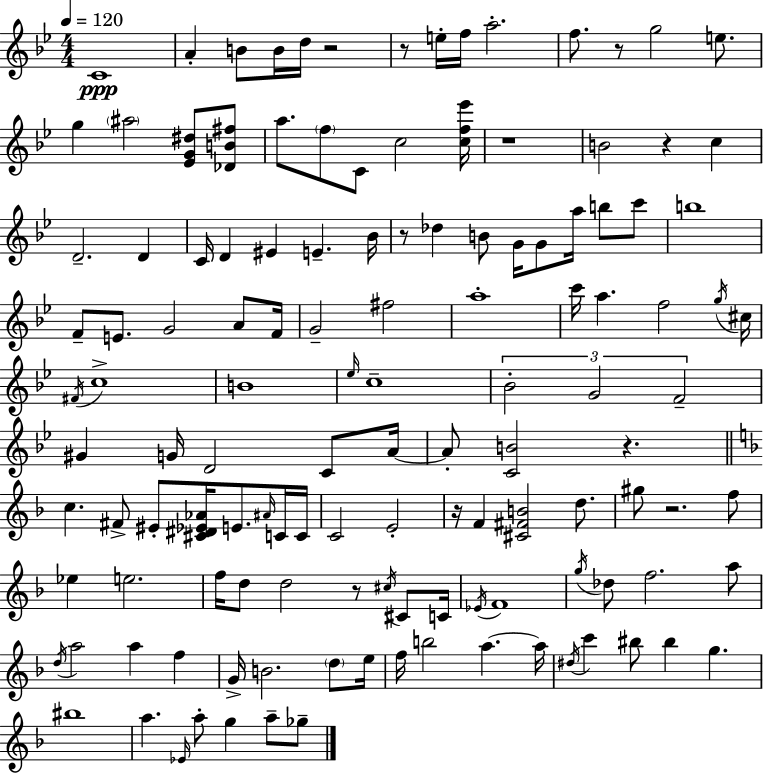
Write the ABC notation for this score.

X:1
T:
M:4/4
L:1/8
Q:1/4=120
K:Bb
!ppp!C8 | .A2 =B =B/2 d/2 z4 | z .=e/2 f/2 .a6 | f3/2 z g4 =e3/2 |
g2 ^a4 [EG^d] [_D=B^f] | a3/2 f C c4 [cfe']/2 | z8 | =B4 z2 c2 |
!tenuto!D6 D2 | C/2 D2 ^E2 !tenuto!=E3 B/2 | z _d2 =B G/2 G a/2 =b c' | =b8 |
!tenuto!F =E3/2 G4 A F/2 | !tenuto!G4 ^f4 | .a8 | c'/2 a3 f4 {/g/2} ^c/2 |
{/^F/2} !accent!c8 | =B8 | {e/2} !tenuto!c8 | (3.B4 G4 !tenuto!F4 |
^G2 =G/2 D4 C A/2- | .A [C=B]4 z3 ||
K:F
c3 !accent!^F .^E [^C^D_E_A]/2 =E3/2 {^A/2} =C/2 =C/2 | C4 .E4 | z/2 F2 [^C^F=B]4 d3/2 | ^g z6 f |
_e2 =e6 | f/2 d d4 z {/^c/2} ^C =C/2 | {/_E/2} F8 | {/g/2} _d f6 a |
{/d/2} a4 a2 f2 | !accent!G/2 =B6 d e/2 | f/2 =b4 a3- a/2 | {/^d/2} c'2 ^b ^b2 g3 |
^b8 | a3 {_E/2} .a g2 !tenuto!a !tenuto!_g |]